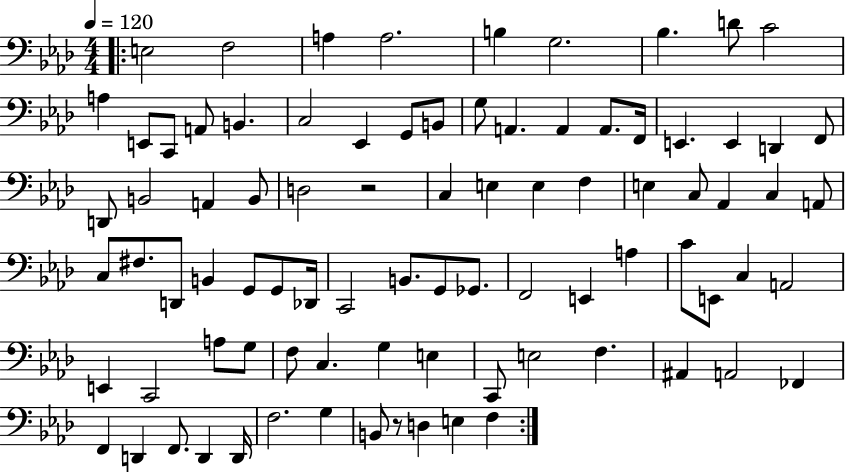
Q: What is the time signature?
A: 4/4